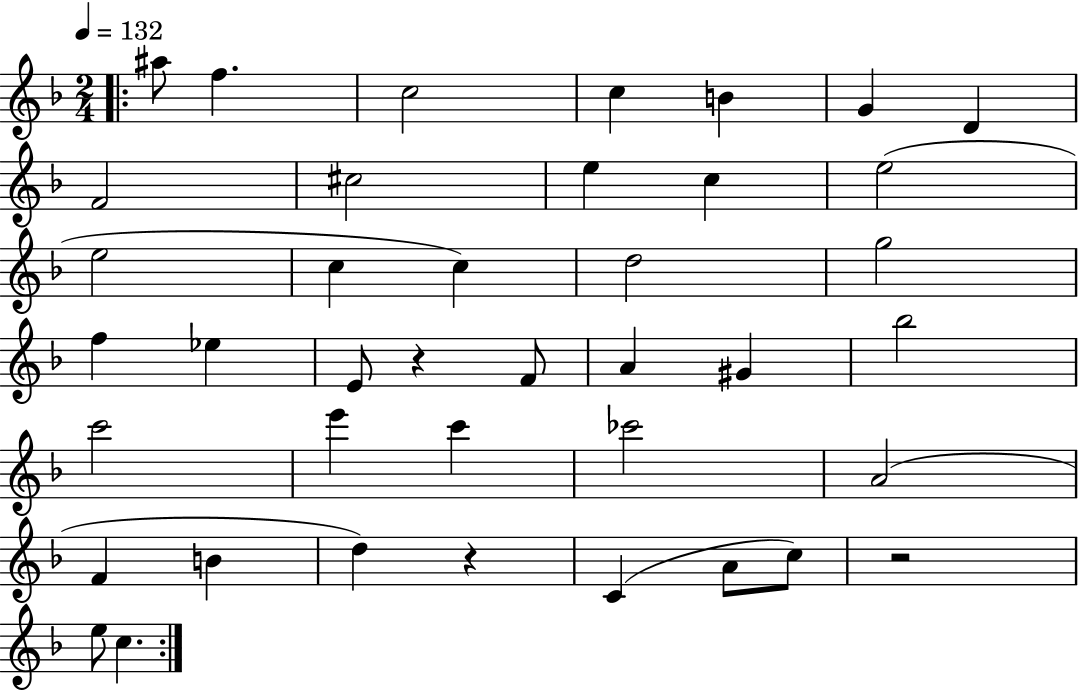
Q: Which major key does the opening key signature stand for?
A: F major